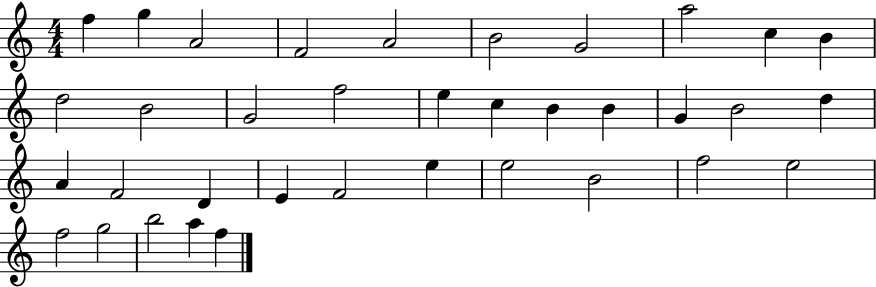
F5/q G5/q A4/h F4/h A4/h B4/h G4/h A5/h C5/q B4/q D5/h B4/h G4/h F5/h E5/q C5/q B4/q B4/q G4/q B4/h D5/q A4/q F4/h D4/q E4/q F4/h E5/q E5/h B4/h F5/h E5/h F5/h G5/h B5/h A5/q F5/q